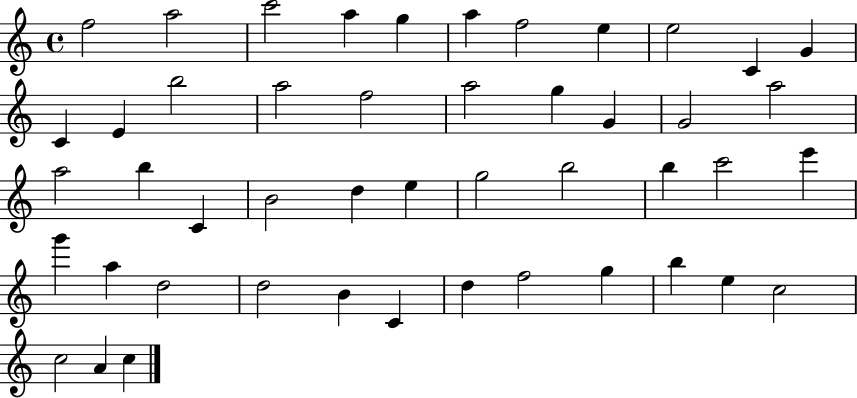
F5/h A5/h C6/h A5/q G5/q A5/q F5/h E5/q E5/h C4/q G4/q C4/q E4/q B5/h A5/h F5/h A5/h G5/q G4/q G4/h A5/h A5/h B5/q C4/q B4/h D5/q E5/q G5/h B5/h B5/q C6/h E6/q G6/q A5/q D5/h D5/h B4/q C4/q D5/q F5/h G5/q B5/q E5/q C5/h C5/h A4/q C5/q